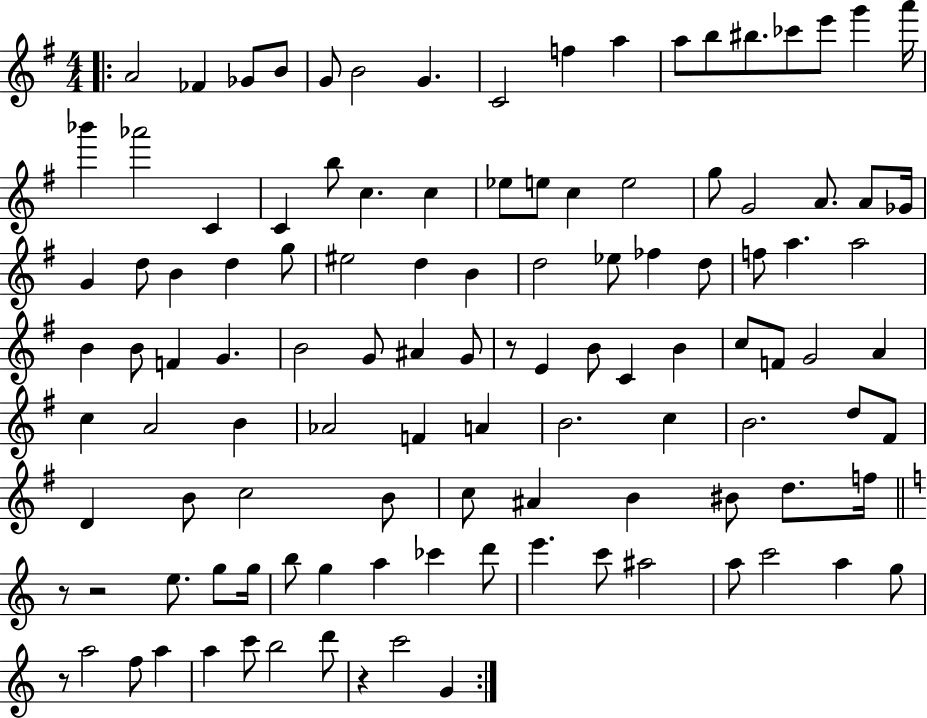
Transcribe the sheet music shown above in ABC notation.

X:1
T:
M:4/4
L:1/8
K:G
|: A4 _F2 _G B | G B4 G3 | C4 =f2 a2 | a b ^b3/2 _c' e' g'2 a'/2 |
_b'2 _a'4 C2 | C2 b c3 c2 | _e =e c2 =e4 | g G4 A3/2 A _G/2 |
G2 d B2 d2 g | ^e4 d2 B2 | d4 _e _f2 d | =f a3 a4 |
B2 B =F2 G3 | B4 G ^A2 G | z E2 B C2 B2 | c =F G4 A2 |
c2 A4 B2 | _A4 =F2 =A2 | B6 c2 | B6 d F |
D2 B c4 B | c ^A2 B2 ^B d3/2 =f/2 ||
K:C
z z4 e3/2 g g/2 | b g2 a2 _c'2 d' | e'3 c' ^a4 | a c'4 a2 g |
z a4 f a2 | a2 c' b4 d' | z2 c'4 G2 :|